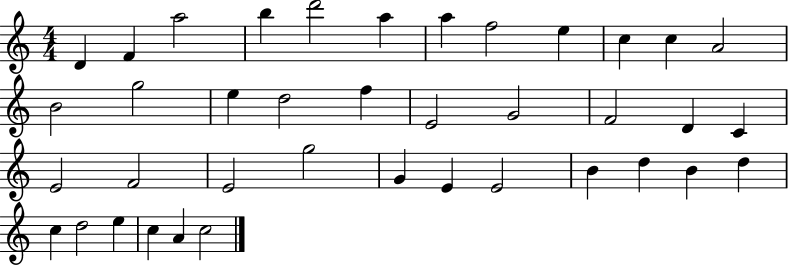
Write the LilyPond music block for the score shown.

{
  \clef treble
  \numericTimeSignature
  \time 4/4
  \key c \major
  d'4 f'4 a''2 | b''4 d'''2 a''4 | a''4 f''2 e''4 | c''4 c''4 a'2 | \break b'2 g''2 | e''4 d''2 f''4 | e'2 g'2 | f'2 d'4 c'4 | \break e'2 f'2 | e'2 g''2 | g'4 e'4 e'2 | b'4 d''4 b'4 d''4 | \break c''4 d''2 e''4 | c''4 a'4 c''2 | \bar "|."
}